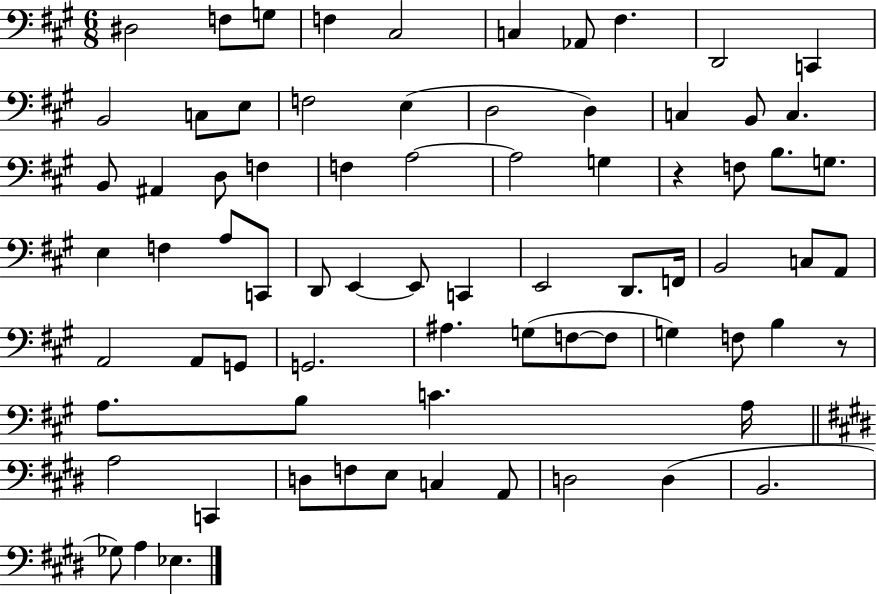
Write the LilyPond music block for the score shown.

{
  \clef bass
  \numericTimeSignature
  \time 6/8
  \key a \major
  dis2 f8 g8 | f4 cis2 | c4 aes,8 fis4. | d,2 c,4 | \break b,2 c8 e8 | f2 e4( | d2 d4) | c4 b,8 c4. | \break b,8 ais,4 d8 f4 | f4 a2~ | a2 g4 | r4 f8 b8. g8. | \break e4 f4 a8 c,8 | d,8 e,4~ e,8 c,4 | e,2 d,8. f,16 | b,2 c8 a,8 | \break a,2 a,8 g,8 | g,2. | ais4. g8( f8~ f8 | g4) f8 b4 r8 | \break a8. b8 c'4. a16 | \bar "||" \break \key e \major a2 c,4 | d8 f8 e8 c4 a,8 | d2 d4( | b,2. | \break ges8) a4 ees4. | \bar "|."
}